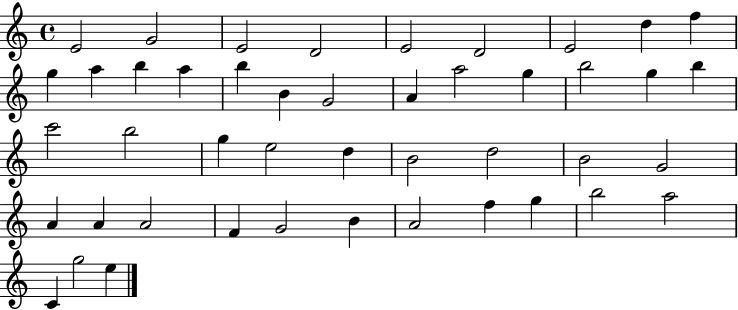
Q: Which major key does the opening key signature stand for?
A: C major